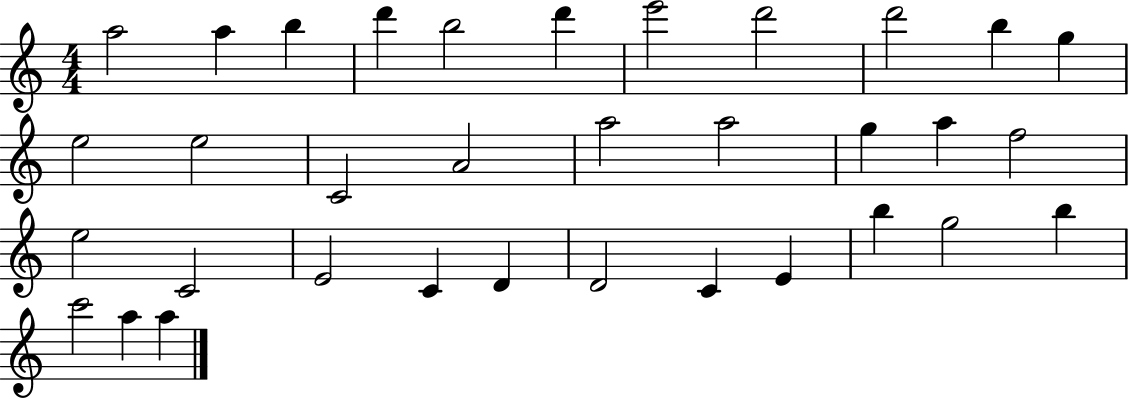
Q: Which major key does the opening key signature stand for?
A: C major